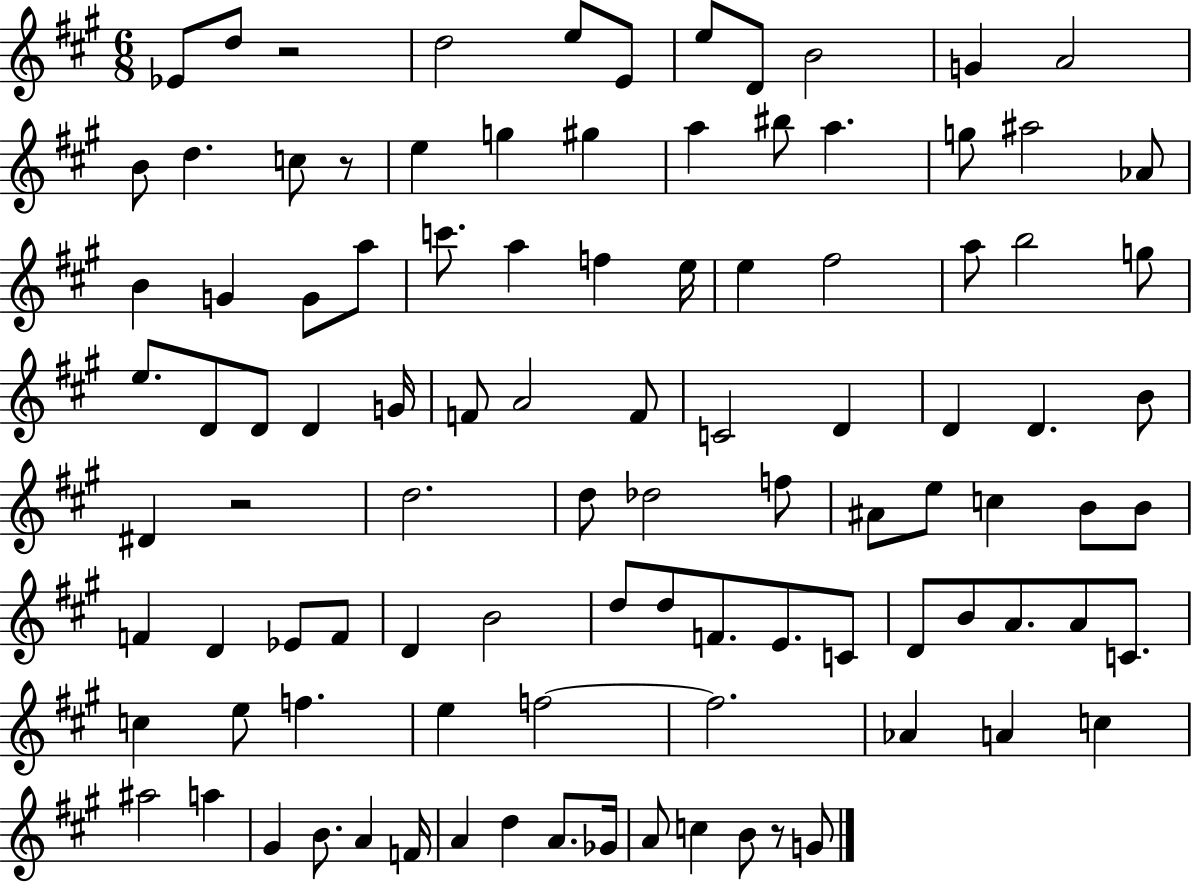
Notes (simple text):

Eb4/e D5/e R/h D5/h E5/e E4/e E5/e D4/e B4/h G4/q A4/h B4/e D5/q. C5/e R/e E5/q G5/q G#5/q A5/q B#5/e A5/q. G5/e A#5/h Ab4/e B4/q G4/q G4/e A5/e C6/e. A5/q F5/q E5/s E5/q F#5/h A5/e B5/h G5/e E5/e. D4/e D4/e D4/q G4/s F4/e A4/h F4/e C4/h D4/q D4/q D4/q. B4/e D#4/q R/h D5/h. D5/e Db5/h F5/e A#4/e E5/e C5/q B4/e B4/e F4/q D4/q Eb4/e F4/e D4/q B4/h D5/e D5/e F4/e. E4/e. C4/e D4/e B4/e A4/e. A4/e C4/e. C5/q E5/e F5/q. E5/q F5/h F5/h. Ab4/q A4/q C5/q A#5/h A5/q G#4/q B4/e. A4/q F4/s A4/q D5/q A4/e. Gb4/s A4/e C5/q B4/e R/e G4/e